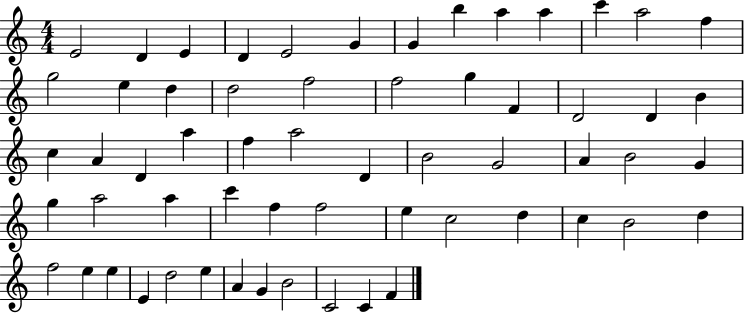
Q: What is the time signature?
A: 4/4